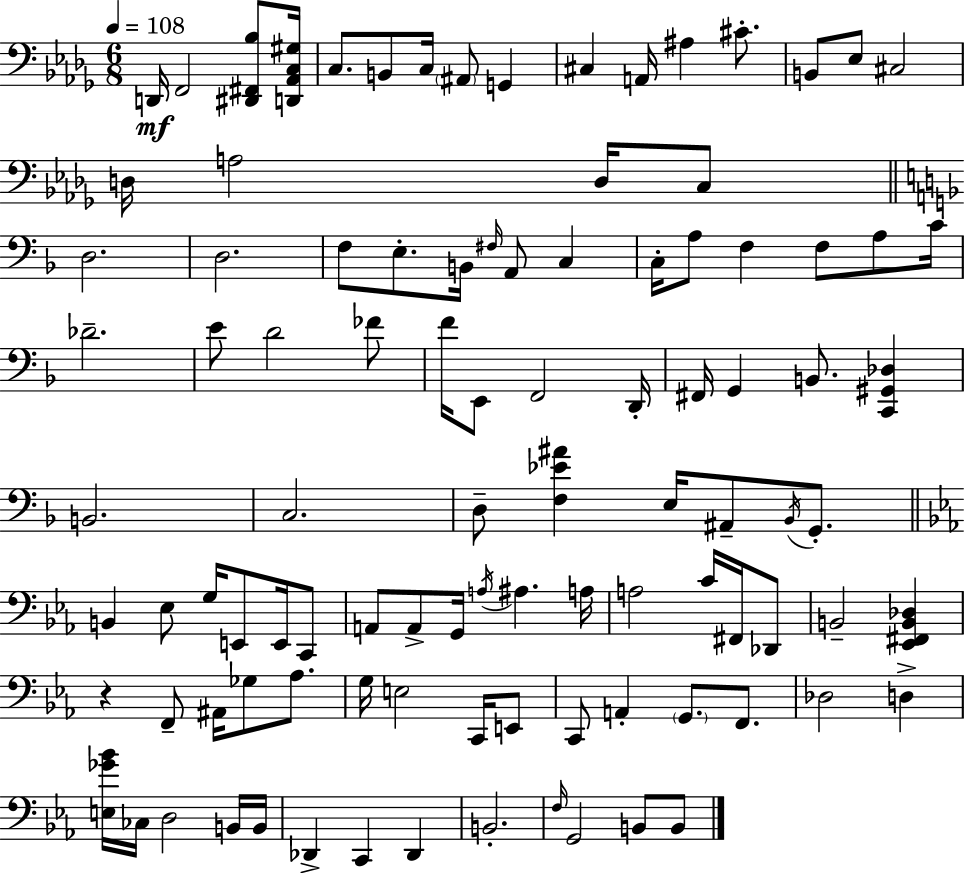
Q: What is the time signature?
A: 6/8